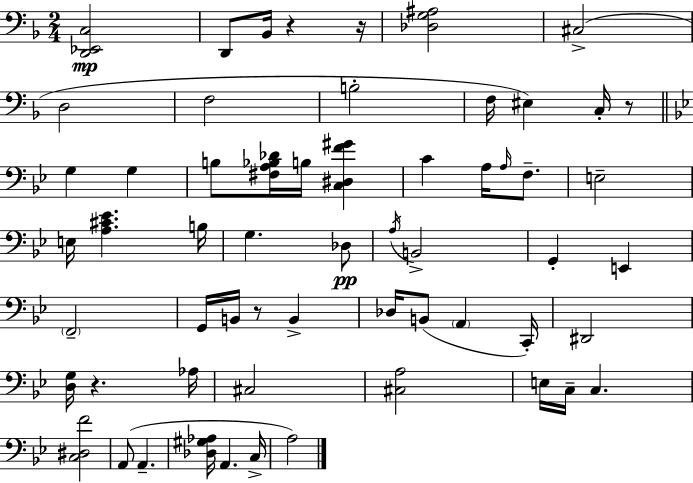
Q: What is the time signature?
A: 2/4